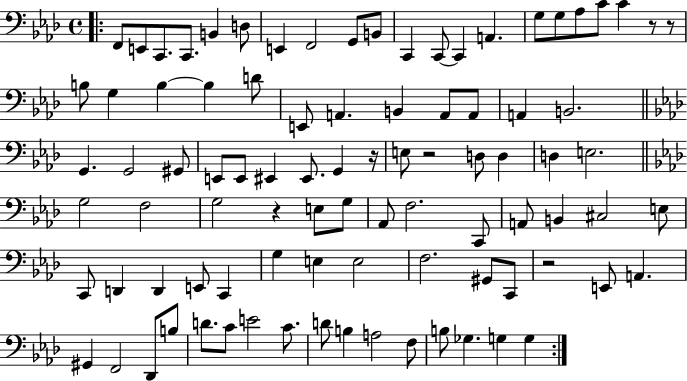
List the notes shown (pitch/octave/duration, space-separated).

F2/e E2/e C2/e. C2/e. B2/q D3/e E2/q F2/h G2/e B2/e C2/q C2/e C2/q A2/q. G3/e G3/e Ab3/e C4/e C4/q R/e R/e B3/e G3/q B3/q B3/q D4/e E2/e A2/q. B2/q A2/e A2/e A2/q B2/h. G2/q. G2/h G#2/e E2/e E2/e E#2/q E#2/e. G2/q R/s E3/e R/h D3/e D3/q D3/q E3/h. G3/h F3/h G3/h R/q E3/e G3/e Ab2/e F3/h. C2/e A2/e B2/q C#3/h E3/e C2/e D2/q D2/q E2/e C2/q G3/q E3/q E3/h F3/h. G#2/e C2/e R/h E2/e A2/q. G#2/q F2/h Db2/e B3/e D4/e. C4/e E4/h C4/e. D4/e B3/q A3/h F3/e B3/e Gb3/q. G3/q G3/q